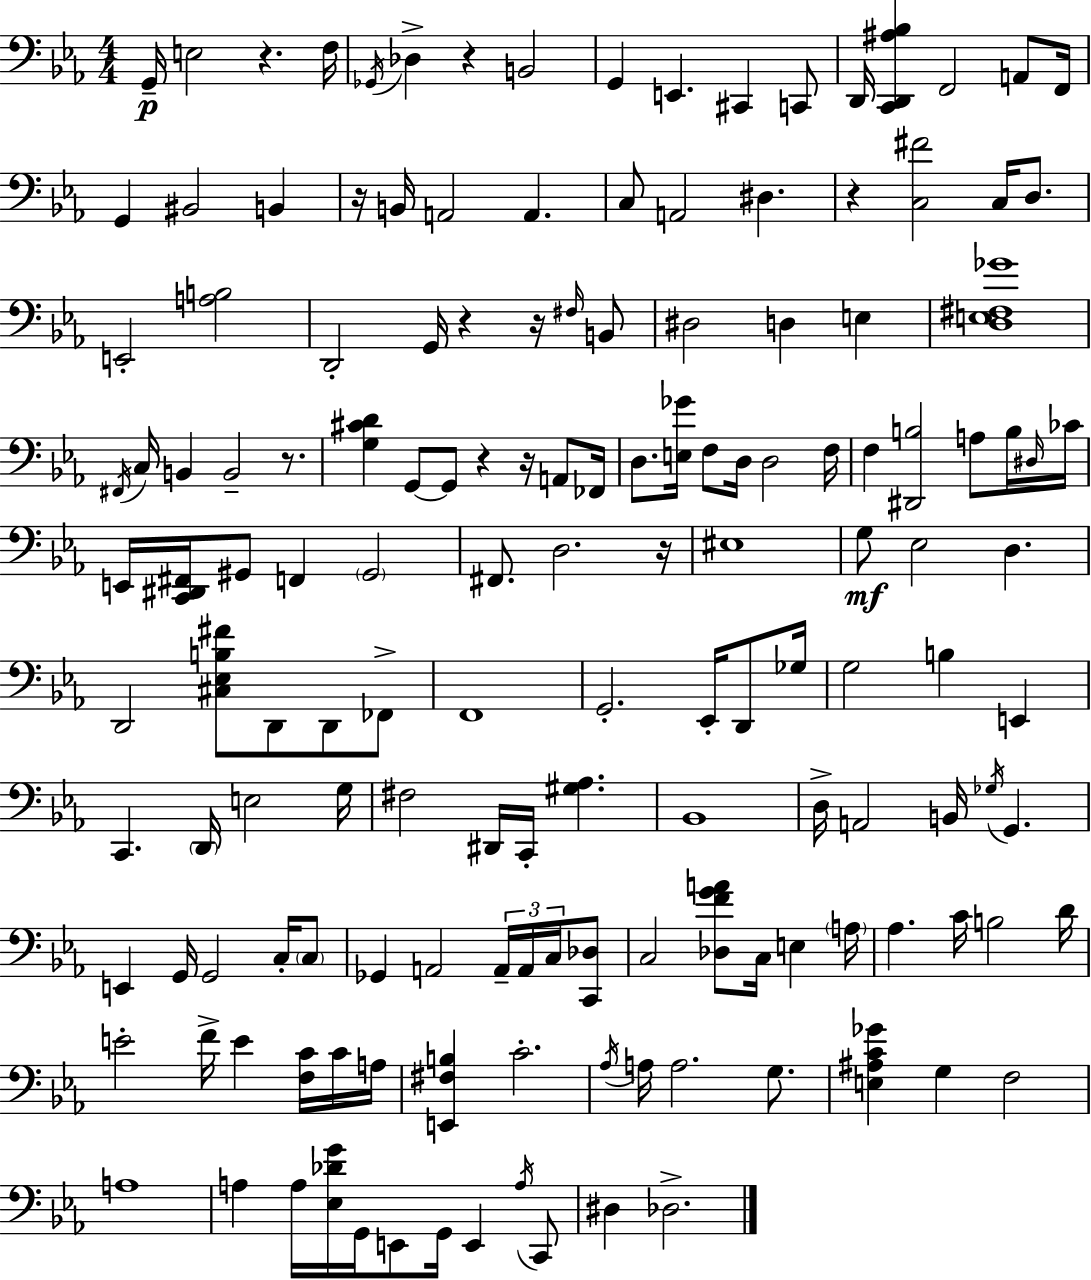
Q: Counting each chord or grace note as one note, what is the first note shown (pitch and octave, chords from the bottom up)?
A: G2